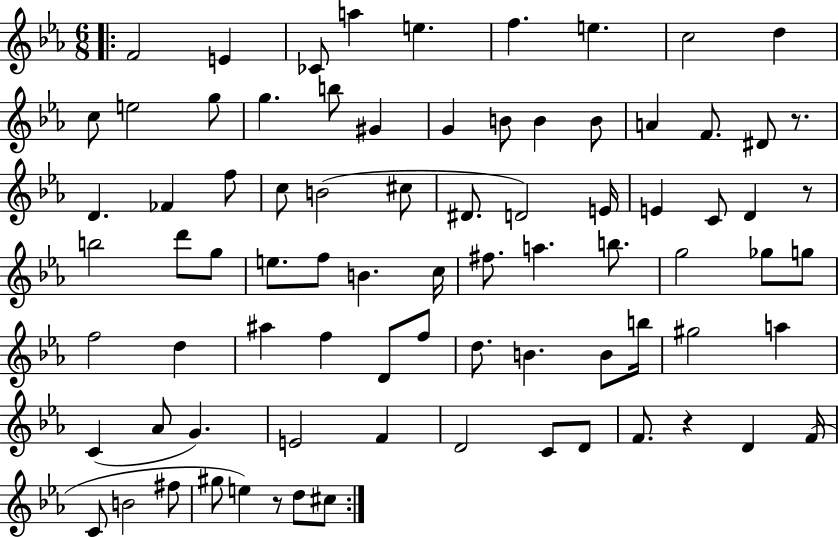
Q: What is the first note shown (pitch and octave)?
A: F4